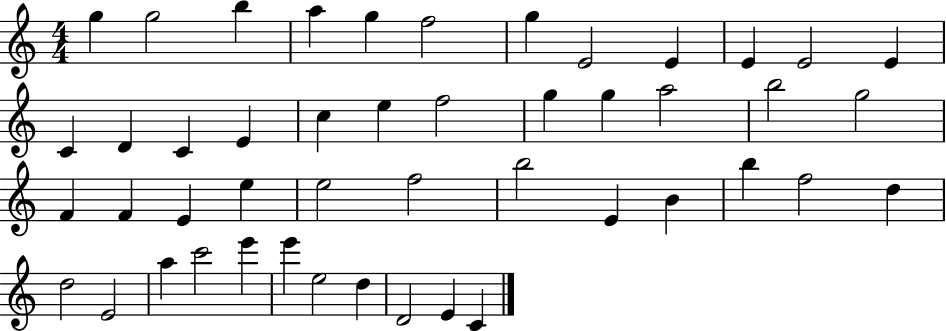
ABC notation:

X:1
T:
M:4/4
L:1/8
K:C
g2 g4 b2 | a2 g2 f4 | g2 E4 E2 | E2 E4 E2 |
C2 D2 C2 E2 | c2 e2 f4 | g2 g2 a4 | b4 g4 |
F2 F2 E2 e2 | e4 f4 | b4 E2 B2 | b2 f4 d2 |
d4 E4 | a2 c'4 e'2 | e'2 e4 d2 | D4 E2 C2 |]